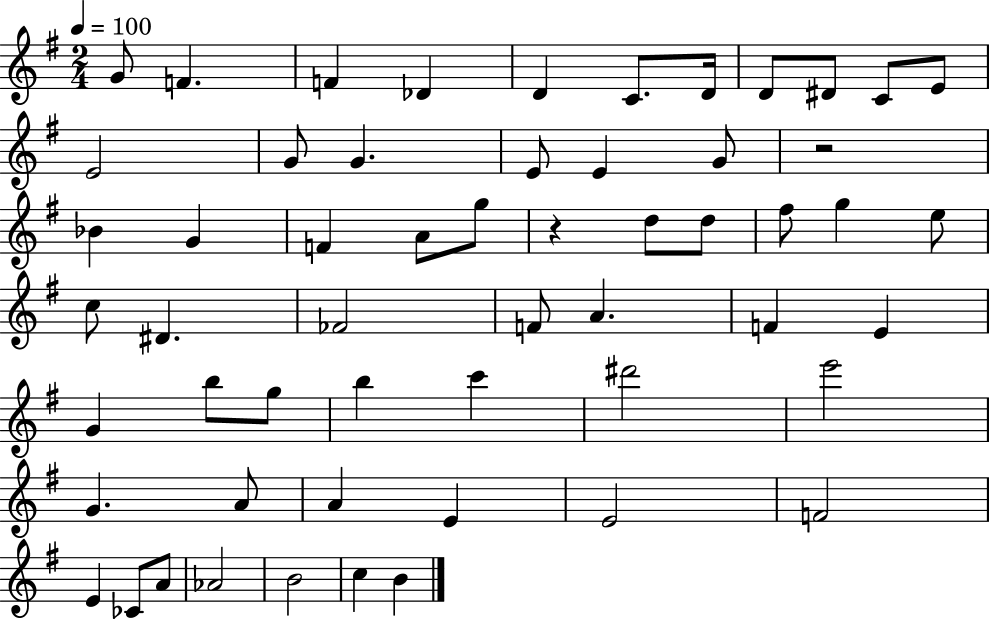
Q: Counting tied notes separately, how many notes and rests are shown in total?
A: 56